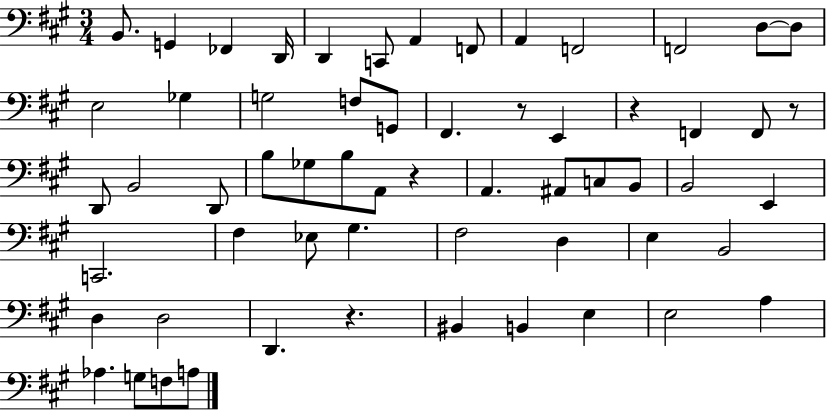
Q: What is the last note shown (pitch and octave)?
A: A3